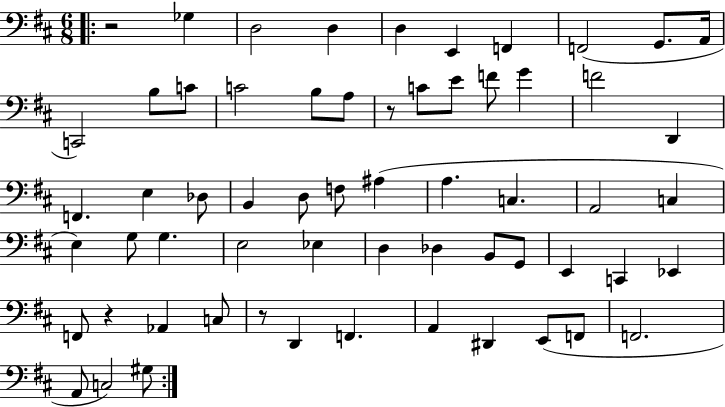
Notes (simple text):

R/h Gb3/q D3/h D3/q D3/q E2/q F2/q F2/h G2/e. A2/s C2/h B3/e C4/e C4/h B3/e A3/e R/e C4/e E4/e F4/e G4/q F4/h D2/q F2/q. E3/q Db3/e B2/q D3/e F3/e A#3/q A3/q. C3/q. A2/h C3/q E3/q G3/e G3/q. E3/h Eb3/q D3/q Db3/q B2/e G2/e E2/q C2/q Eb2/q F2/e R/q Ab2/q C3/e R/e D2/q F2/q. A2/q D#2/q E2/e F2/e F2/h. A2/e C3/h G#3/e